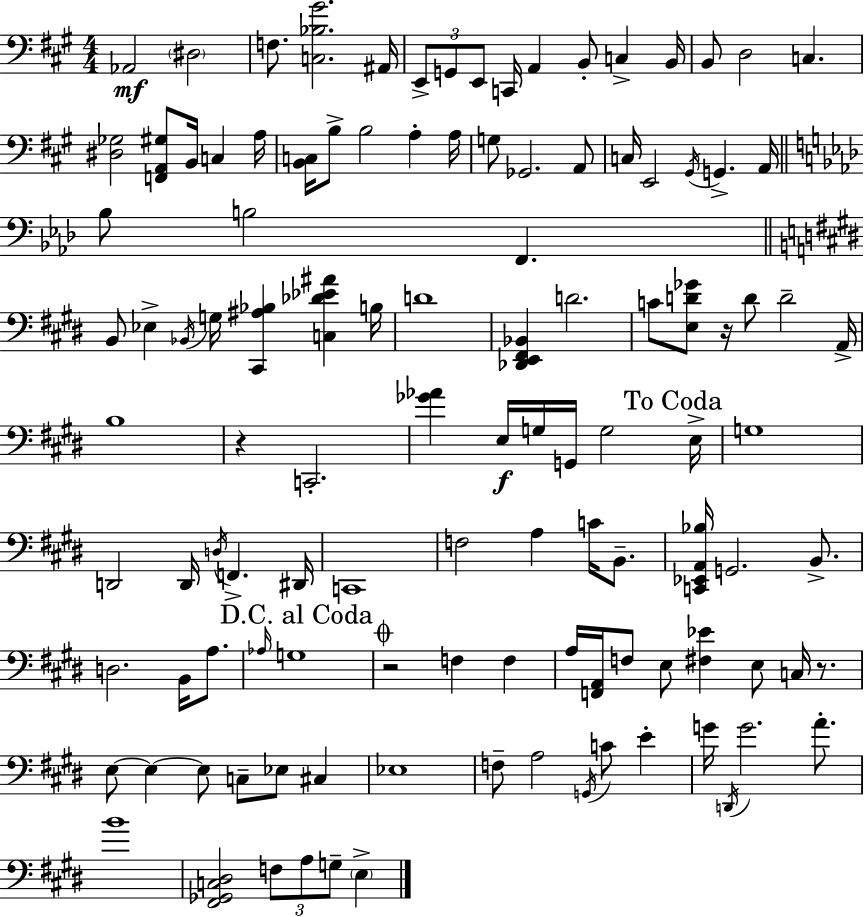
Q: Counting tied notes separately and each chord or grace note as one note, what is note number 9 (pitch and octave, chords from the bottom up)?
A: C2